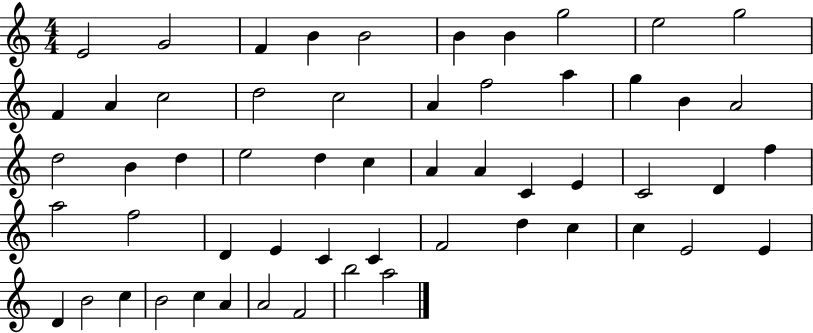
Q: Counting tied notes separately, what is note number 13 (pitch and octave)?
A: C5